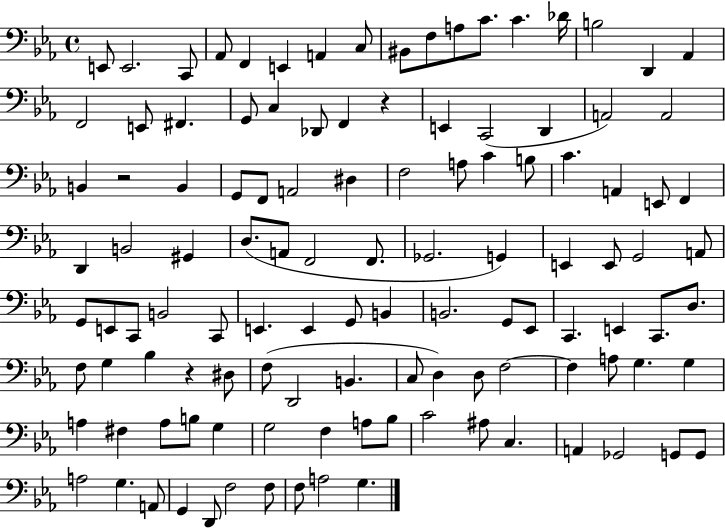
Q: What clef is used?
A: bass